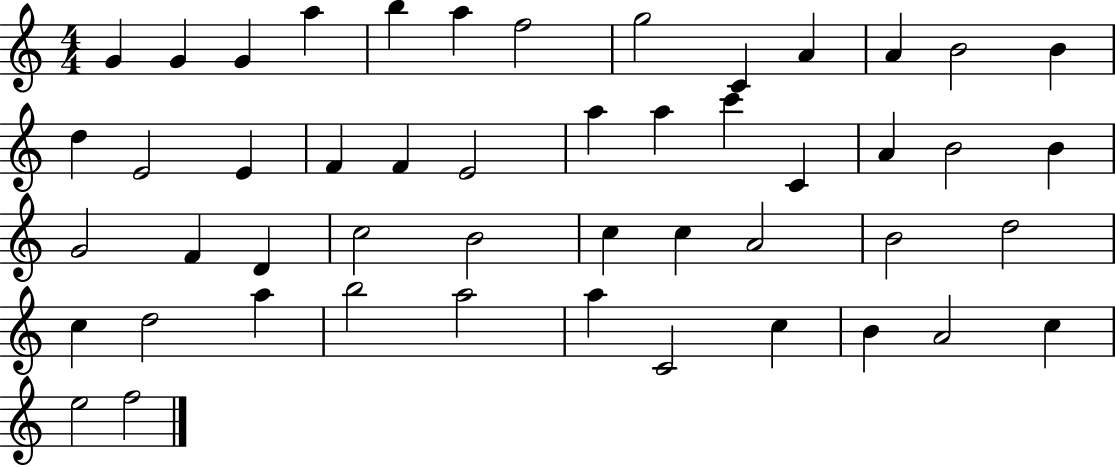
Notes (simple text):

G4/q G4/q G4/q A5/q B5/q A5/q F5/h G5/h C4/q A4/q A4/q B4/h B4/q D5/q E4/h E4/q F4/q F4/q E4/h A5/q A5/q C6/q C4/q A4/q B4/h B4/q G4/h F4/q D4/q C5/h B4/h C5/q C5/q A4/h B4/h D5/h C5/q D5/h A5/q B5/h A5/h A5/q C4/h C5/q B4/q A4/h C5/q E5/h F5/h